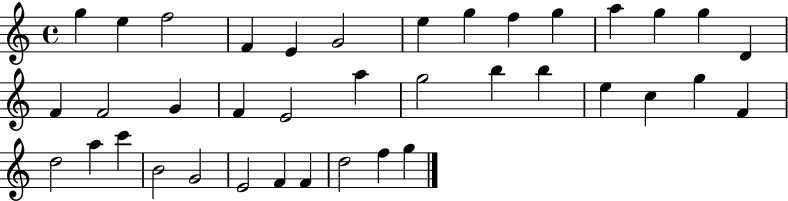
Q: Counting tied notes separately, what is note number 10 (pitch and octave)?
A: G5